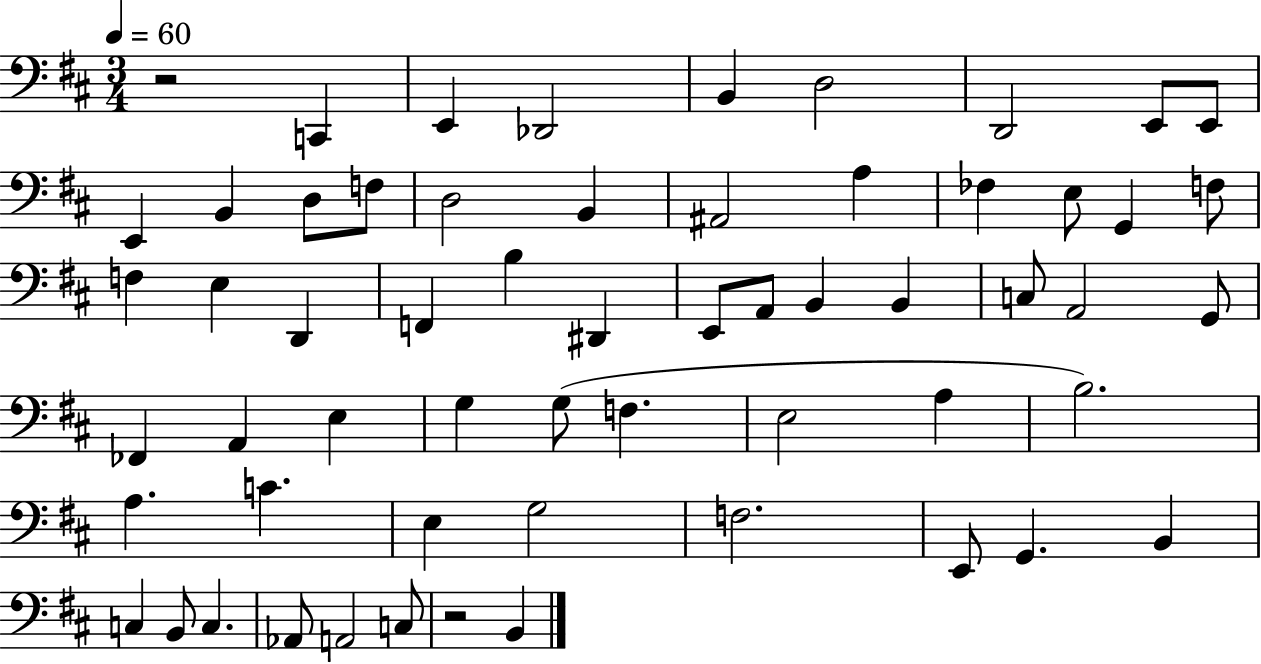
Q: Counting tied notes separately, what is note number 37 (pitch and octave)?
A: G3